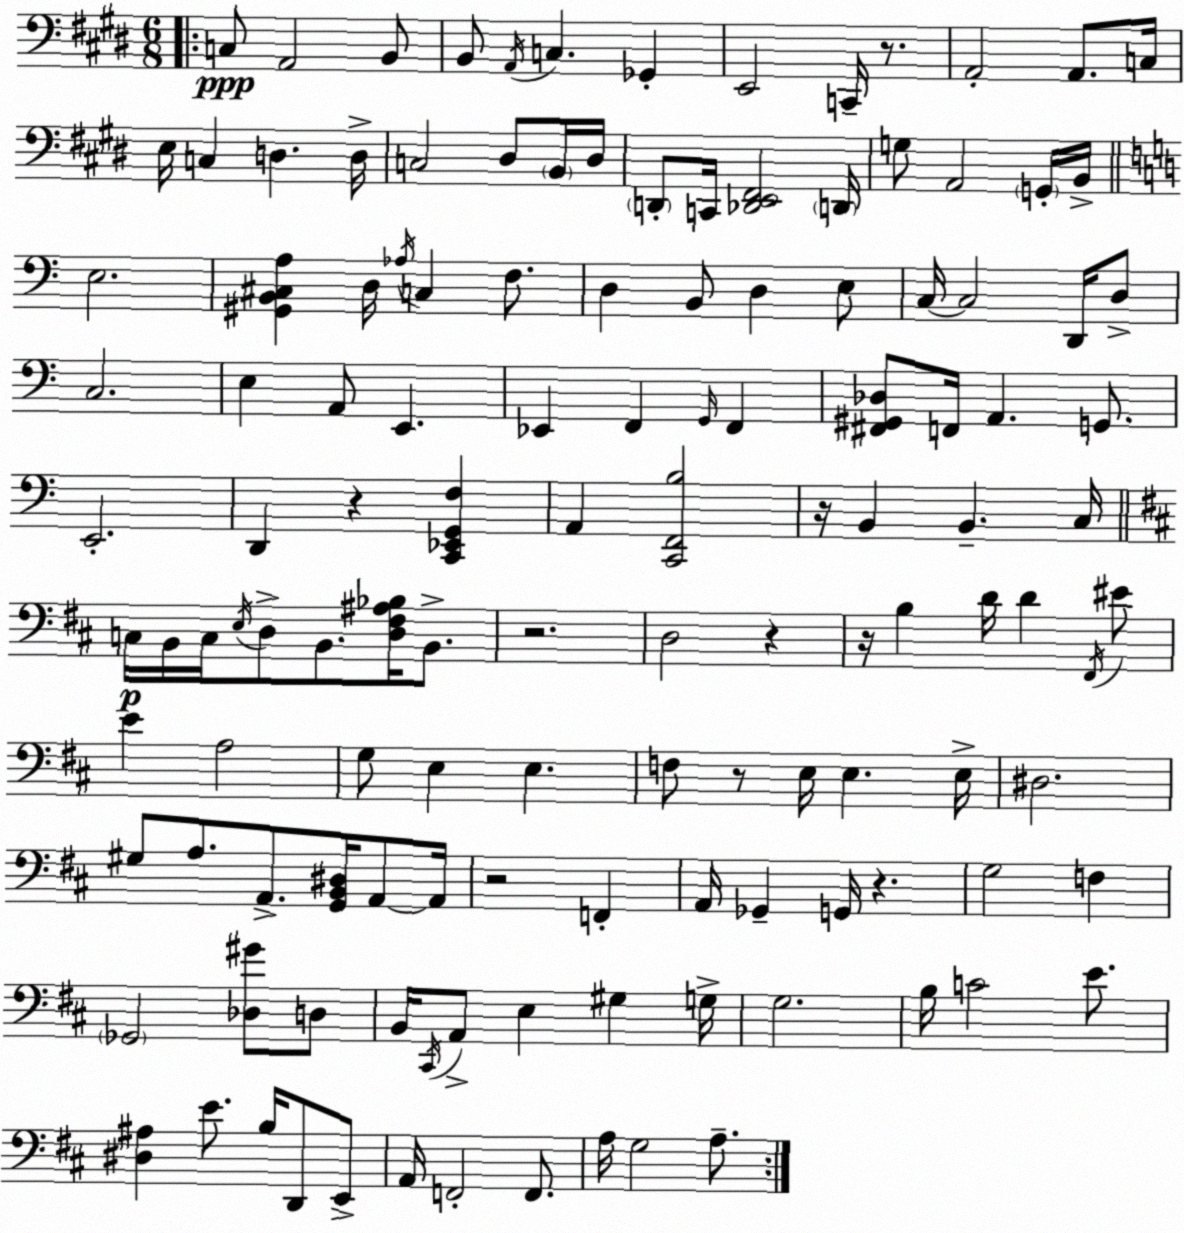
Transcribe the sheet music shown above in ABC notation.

X:1
T:
M:6/8
L:1/8
K:E clef=bass
|: !ppp!=C, A,,4 B,, | B,, {/A,,/2} =C,3 ._G,,2 | E,,4 !tenuto!=C,,/2 z3/2 | .A,,4 A,,3/2 =C,/2 |
E,/2 =C,2 =D,3 !accent!=D,/2 | =C,4 D, B,,/2 D,/2 | .=D,, =C,,/2 [_D,,E,,F,,]4 =D,,/2 | =G, A,,4 .=G,,/2 !accent!B,,/2 ||
K:C clef=bass
E,6 | [^G,,B,,^C,A,]2 D,/2 {/_A,/2} =C,2 F,3/2 | D,2 B,, D,2 E, | C,/2- C,4 D,,/2 !accent!D, |
C,6 | E,2 A,, E,,3 | _E,,2 F,,2 {G,,/2} F,,2 | [^F,,^G,,_D,] =F,,/2 A,,3 =G,,3/2 |
.E,,6 | D,,2 z2 [C,,_E,,G,,F,]2 | A,,2 [C,,F,,B,]4 | z/2 B,,2 !tenuto!B,,3 C,/2 ||
K:D clef=bass
!p!=C,/2 B,,/2 =C,/2 {/E,/2} !accent!D, B,,3/2 [D,F,^A,_B,]/2 !accent!=B,,3/2 | z6 | D,4 z2 | z/2 B,2 D/2 D2 {/F,,/2} ^E |
E2 A,4 | G, E,2 E,3 | =F, z E,/2 E,3 !accent!E,/2 | ^D,6 |
^G, A,3/2 !accent!A,,3/2 [=G,,B,,^D,]/2 A,,- A,,/2 | z4 .=F,,2 | A,,/2 !tenuto!_G,,2 =G,,/2 z3 | G,4 =F,2 |
_G,,4 [_D,^G] =D, | B,,/2 {/C,,/2} !accent!A,, E,2 ^G,2 !accent!=G,/2 | G,6 | B,/2 =C4 E3/2 |
[^D,^A,]2 E3/2 B,/2 =D,, !accent!E,, | A,,/2 .=F,,4 =F,,3/2 | A,/2 G,4 !tenuto!A,3/2 :|